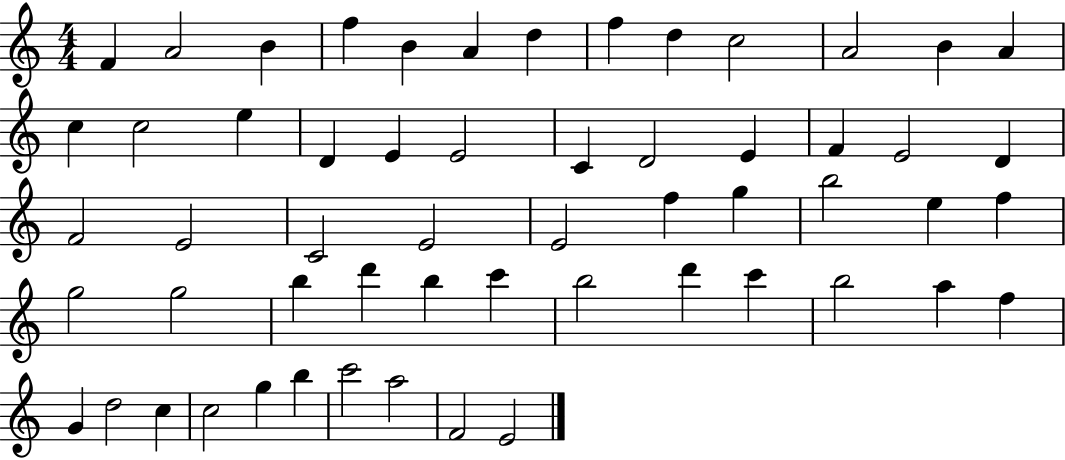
X:1
T:
M:4/4
L:1/8
K:C
F2 A4 B2 | f2 B2 A2 d2 | f2 d2 c4 | A4 B2 A2 |
c2 c4 e2 | D2 E2 E4 | C2 D4 E2 | F2 E4 D2 |
F4 E4 | C4 E4 | E4 f2 g2 | b4 e2 f2 |
g4 g4 | b2 d'2 b2 c'2 | b4 d'2 c'2 | b4 a2 f2 |
G2 d4 c2 | c4 g2 b2 | c'4 a4 | F4 E4 |]